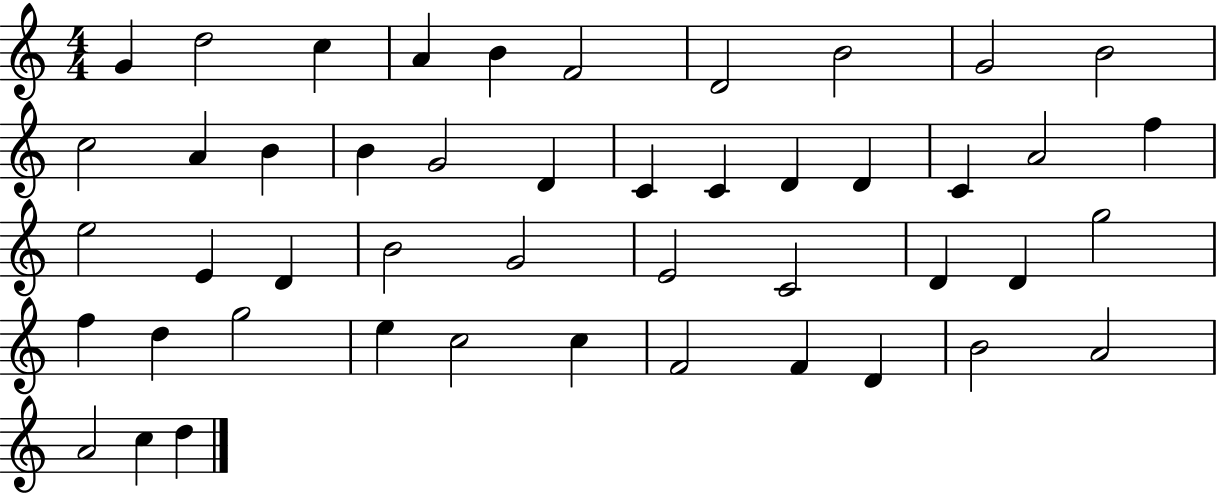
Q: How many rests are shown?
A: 0